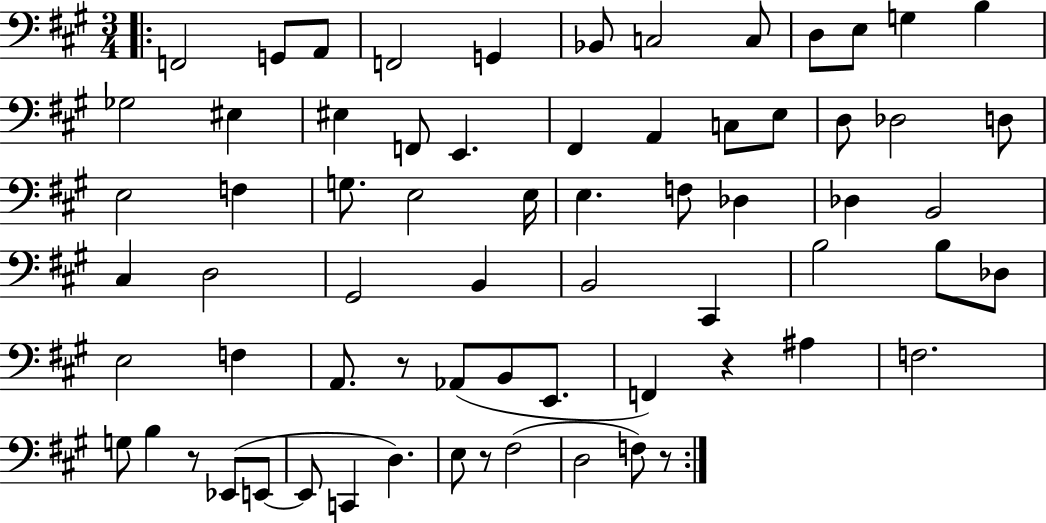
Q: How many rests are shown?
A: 5